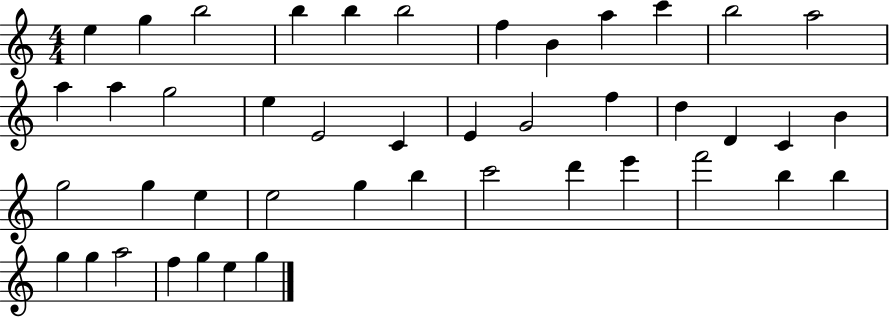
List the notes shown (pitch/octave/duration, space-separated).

E5/q G5/q B5/h B5/q B5/q B5/h F5/q B4/q A5/q C6/q B5/h A5/h A5/q A5/q G5/h E5/q E4/h C4/q E4/q G4/h F5/q D5/q D4/q C4/q B4/q G5/h G5/q E5/q E5/h G5/q B5/q C6/h D6/q E6/q F6/h B5/q B5/q G5/q G5/q A5/h F5/q G5/q E5/q G5/q